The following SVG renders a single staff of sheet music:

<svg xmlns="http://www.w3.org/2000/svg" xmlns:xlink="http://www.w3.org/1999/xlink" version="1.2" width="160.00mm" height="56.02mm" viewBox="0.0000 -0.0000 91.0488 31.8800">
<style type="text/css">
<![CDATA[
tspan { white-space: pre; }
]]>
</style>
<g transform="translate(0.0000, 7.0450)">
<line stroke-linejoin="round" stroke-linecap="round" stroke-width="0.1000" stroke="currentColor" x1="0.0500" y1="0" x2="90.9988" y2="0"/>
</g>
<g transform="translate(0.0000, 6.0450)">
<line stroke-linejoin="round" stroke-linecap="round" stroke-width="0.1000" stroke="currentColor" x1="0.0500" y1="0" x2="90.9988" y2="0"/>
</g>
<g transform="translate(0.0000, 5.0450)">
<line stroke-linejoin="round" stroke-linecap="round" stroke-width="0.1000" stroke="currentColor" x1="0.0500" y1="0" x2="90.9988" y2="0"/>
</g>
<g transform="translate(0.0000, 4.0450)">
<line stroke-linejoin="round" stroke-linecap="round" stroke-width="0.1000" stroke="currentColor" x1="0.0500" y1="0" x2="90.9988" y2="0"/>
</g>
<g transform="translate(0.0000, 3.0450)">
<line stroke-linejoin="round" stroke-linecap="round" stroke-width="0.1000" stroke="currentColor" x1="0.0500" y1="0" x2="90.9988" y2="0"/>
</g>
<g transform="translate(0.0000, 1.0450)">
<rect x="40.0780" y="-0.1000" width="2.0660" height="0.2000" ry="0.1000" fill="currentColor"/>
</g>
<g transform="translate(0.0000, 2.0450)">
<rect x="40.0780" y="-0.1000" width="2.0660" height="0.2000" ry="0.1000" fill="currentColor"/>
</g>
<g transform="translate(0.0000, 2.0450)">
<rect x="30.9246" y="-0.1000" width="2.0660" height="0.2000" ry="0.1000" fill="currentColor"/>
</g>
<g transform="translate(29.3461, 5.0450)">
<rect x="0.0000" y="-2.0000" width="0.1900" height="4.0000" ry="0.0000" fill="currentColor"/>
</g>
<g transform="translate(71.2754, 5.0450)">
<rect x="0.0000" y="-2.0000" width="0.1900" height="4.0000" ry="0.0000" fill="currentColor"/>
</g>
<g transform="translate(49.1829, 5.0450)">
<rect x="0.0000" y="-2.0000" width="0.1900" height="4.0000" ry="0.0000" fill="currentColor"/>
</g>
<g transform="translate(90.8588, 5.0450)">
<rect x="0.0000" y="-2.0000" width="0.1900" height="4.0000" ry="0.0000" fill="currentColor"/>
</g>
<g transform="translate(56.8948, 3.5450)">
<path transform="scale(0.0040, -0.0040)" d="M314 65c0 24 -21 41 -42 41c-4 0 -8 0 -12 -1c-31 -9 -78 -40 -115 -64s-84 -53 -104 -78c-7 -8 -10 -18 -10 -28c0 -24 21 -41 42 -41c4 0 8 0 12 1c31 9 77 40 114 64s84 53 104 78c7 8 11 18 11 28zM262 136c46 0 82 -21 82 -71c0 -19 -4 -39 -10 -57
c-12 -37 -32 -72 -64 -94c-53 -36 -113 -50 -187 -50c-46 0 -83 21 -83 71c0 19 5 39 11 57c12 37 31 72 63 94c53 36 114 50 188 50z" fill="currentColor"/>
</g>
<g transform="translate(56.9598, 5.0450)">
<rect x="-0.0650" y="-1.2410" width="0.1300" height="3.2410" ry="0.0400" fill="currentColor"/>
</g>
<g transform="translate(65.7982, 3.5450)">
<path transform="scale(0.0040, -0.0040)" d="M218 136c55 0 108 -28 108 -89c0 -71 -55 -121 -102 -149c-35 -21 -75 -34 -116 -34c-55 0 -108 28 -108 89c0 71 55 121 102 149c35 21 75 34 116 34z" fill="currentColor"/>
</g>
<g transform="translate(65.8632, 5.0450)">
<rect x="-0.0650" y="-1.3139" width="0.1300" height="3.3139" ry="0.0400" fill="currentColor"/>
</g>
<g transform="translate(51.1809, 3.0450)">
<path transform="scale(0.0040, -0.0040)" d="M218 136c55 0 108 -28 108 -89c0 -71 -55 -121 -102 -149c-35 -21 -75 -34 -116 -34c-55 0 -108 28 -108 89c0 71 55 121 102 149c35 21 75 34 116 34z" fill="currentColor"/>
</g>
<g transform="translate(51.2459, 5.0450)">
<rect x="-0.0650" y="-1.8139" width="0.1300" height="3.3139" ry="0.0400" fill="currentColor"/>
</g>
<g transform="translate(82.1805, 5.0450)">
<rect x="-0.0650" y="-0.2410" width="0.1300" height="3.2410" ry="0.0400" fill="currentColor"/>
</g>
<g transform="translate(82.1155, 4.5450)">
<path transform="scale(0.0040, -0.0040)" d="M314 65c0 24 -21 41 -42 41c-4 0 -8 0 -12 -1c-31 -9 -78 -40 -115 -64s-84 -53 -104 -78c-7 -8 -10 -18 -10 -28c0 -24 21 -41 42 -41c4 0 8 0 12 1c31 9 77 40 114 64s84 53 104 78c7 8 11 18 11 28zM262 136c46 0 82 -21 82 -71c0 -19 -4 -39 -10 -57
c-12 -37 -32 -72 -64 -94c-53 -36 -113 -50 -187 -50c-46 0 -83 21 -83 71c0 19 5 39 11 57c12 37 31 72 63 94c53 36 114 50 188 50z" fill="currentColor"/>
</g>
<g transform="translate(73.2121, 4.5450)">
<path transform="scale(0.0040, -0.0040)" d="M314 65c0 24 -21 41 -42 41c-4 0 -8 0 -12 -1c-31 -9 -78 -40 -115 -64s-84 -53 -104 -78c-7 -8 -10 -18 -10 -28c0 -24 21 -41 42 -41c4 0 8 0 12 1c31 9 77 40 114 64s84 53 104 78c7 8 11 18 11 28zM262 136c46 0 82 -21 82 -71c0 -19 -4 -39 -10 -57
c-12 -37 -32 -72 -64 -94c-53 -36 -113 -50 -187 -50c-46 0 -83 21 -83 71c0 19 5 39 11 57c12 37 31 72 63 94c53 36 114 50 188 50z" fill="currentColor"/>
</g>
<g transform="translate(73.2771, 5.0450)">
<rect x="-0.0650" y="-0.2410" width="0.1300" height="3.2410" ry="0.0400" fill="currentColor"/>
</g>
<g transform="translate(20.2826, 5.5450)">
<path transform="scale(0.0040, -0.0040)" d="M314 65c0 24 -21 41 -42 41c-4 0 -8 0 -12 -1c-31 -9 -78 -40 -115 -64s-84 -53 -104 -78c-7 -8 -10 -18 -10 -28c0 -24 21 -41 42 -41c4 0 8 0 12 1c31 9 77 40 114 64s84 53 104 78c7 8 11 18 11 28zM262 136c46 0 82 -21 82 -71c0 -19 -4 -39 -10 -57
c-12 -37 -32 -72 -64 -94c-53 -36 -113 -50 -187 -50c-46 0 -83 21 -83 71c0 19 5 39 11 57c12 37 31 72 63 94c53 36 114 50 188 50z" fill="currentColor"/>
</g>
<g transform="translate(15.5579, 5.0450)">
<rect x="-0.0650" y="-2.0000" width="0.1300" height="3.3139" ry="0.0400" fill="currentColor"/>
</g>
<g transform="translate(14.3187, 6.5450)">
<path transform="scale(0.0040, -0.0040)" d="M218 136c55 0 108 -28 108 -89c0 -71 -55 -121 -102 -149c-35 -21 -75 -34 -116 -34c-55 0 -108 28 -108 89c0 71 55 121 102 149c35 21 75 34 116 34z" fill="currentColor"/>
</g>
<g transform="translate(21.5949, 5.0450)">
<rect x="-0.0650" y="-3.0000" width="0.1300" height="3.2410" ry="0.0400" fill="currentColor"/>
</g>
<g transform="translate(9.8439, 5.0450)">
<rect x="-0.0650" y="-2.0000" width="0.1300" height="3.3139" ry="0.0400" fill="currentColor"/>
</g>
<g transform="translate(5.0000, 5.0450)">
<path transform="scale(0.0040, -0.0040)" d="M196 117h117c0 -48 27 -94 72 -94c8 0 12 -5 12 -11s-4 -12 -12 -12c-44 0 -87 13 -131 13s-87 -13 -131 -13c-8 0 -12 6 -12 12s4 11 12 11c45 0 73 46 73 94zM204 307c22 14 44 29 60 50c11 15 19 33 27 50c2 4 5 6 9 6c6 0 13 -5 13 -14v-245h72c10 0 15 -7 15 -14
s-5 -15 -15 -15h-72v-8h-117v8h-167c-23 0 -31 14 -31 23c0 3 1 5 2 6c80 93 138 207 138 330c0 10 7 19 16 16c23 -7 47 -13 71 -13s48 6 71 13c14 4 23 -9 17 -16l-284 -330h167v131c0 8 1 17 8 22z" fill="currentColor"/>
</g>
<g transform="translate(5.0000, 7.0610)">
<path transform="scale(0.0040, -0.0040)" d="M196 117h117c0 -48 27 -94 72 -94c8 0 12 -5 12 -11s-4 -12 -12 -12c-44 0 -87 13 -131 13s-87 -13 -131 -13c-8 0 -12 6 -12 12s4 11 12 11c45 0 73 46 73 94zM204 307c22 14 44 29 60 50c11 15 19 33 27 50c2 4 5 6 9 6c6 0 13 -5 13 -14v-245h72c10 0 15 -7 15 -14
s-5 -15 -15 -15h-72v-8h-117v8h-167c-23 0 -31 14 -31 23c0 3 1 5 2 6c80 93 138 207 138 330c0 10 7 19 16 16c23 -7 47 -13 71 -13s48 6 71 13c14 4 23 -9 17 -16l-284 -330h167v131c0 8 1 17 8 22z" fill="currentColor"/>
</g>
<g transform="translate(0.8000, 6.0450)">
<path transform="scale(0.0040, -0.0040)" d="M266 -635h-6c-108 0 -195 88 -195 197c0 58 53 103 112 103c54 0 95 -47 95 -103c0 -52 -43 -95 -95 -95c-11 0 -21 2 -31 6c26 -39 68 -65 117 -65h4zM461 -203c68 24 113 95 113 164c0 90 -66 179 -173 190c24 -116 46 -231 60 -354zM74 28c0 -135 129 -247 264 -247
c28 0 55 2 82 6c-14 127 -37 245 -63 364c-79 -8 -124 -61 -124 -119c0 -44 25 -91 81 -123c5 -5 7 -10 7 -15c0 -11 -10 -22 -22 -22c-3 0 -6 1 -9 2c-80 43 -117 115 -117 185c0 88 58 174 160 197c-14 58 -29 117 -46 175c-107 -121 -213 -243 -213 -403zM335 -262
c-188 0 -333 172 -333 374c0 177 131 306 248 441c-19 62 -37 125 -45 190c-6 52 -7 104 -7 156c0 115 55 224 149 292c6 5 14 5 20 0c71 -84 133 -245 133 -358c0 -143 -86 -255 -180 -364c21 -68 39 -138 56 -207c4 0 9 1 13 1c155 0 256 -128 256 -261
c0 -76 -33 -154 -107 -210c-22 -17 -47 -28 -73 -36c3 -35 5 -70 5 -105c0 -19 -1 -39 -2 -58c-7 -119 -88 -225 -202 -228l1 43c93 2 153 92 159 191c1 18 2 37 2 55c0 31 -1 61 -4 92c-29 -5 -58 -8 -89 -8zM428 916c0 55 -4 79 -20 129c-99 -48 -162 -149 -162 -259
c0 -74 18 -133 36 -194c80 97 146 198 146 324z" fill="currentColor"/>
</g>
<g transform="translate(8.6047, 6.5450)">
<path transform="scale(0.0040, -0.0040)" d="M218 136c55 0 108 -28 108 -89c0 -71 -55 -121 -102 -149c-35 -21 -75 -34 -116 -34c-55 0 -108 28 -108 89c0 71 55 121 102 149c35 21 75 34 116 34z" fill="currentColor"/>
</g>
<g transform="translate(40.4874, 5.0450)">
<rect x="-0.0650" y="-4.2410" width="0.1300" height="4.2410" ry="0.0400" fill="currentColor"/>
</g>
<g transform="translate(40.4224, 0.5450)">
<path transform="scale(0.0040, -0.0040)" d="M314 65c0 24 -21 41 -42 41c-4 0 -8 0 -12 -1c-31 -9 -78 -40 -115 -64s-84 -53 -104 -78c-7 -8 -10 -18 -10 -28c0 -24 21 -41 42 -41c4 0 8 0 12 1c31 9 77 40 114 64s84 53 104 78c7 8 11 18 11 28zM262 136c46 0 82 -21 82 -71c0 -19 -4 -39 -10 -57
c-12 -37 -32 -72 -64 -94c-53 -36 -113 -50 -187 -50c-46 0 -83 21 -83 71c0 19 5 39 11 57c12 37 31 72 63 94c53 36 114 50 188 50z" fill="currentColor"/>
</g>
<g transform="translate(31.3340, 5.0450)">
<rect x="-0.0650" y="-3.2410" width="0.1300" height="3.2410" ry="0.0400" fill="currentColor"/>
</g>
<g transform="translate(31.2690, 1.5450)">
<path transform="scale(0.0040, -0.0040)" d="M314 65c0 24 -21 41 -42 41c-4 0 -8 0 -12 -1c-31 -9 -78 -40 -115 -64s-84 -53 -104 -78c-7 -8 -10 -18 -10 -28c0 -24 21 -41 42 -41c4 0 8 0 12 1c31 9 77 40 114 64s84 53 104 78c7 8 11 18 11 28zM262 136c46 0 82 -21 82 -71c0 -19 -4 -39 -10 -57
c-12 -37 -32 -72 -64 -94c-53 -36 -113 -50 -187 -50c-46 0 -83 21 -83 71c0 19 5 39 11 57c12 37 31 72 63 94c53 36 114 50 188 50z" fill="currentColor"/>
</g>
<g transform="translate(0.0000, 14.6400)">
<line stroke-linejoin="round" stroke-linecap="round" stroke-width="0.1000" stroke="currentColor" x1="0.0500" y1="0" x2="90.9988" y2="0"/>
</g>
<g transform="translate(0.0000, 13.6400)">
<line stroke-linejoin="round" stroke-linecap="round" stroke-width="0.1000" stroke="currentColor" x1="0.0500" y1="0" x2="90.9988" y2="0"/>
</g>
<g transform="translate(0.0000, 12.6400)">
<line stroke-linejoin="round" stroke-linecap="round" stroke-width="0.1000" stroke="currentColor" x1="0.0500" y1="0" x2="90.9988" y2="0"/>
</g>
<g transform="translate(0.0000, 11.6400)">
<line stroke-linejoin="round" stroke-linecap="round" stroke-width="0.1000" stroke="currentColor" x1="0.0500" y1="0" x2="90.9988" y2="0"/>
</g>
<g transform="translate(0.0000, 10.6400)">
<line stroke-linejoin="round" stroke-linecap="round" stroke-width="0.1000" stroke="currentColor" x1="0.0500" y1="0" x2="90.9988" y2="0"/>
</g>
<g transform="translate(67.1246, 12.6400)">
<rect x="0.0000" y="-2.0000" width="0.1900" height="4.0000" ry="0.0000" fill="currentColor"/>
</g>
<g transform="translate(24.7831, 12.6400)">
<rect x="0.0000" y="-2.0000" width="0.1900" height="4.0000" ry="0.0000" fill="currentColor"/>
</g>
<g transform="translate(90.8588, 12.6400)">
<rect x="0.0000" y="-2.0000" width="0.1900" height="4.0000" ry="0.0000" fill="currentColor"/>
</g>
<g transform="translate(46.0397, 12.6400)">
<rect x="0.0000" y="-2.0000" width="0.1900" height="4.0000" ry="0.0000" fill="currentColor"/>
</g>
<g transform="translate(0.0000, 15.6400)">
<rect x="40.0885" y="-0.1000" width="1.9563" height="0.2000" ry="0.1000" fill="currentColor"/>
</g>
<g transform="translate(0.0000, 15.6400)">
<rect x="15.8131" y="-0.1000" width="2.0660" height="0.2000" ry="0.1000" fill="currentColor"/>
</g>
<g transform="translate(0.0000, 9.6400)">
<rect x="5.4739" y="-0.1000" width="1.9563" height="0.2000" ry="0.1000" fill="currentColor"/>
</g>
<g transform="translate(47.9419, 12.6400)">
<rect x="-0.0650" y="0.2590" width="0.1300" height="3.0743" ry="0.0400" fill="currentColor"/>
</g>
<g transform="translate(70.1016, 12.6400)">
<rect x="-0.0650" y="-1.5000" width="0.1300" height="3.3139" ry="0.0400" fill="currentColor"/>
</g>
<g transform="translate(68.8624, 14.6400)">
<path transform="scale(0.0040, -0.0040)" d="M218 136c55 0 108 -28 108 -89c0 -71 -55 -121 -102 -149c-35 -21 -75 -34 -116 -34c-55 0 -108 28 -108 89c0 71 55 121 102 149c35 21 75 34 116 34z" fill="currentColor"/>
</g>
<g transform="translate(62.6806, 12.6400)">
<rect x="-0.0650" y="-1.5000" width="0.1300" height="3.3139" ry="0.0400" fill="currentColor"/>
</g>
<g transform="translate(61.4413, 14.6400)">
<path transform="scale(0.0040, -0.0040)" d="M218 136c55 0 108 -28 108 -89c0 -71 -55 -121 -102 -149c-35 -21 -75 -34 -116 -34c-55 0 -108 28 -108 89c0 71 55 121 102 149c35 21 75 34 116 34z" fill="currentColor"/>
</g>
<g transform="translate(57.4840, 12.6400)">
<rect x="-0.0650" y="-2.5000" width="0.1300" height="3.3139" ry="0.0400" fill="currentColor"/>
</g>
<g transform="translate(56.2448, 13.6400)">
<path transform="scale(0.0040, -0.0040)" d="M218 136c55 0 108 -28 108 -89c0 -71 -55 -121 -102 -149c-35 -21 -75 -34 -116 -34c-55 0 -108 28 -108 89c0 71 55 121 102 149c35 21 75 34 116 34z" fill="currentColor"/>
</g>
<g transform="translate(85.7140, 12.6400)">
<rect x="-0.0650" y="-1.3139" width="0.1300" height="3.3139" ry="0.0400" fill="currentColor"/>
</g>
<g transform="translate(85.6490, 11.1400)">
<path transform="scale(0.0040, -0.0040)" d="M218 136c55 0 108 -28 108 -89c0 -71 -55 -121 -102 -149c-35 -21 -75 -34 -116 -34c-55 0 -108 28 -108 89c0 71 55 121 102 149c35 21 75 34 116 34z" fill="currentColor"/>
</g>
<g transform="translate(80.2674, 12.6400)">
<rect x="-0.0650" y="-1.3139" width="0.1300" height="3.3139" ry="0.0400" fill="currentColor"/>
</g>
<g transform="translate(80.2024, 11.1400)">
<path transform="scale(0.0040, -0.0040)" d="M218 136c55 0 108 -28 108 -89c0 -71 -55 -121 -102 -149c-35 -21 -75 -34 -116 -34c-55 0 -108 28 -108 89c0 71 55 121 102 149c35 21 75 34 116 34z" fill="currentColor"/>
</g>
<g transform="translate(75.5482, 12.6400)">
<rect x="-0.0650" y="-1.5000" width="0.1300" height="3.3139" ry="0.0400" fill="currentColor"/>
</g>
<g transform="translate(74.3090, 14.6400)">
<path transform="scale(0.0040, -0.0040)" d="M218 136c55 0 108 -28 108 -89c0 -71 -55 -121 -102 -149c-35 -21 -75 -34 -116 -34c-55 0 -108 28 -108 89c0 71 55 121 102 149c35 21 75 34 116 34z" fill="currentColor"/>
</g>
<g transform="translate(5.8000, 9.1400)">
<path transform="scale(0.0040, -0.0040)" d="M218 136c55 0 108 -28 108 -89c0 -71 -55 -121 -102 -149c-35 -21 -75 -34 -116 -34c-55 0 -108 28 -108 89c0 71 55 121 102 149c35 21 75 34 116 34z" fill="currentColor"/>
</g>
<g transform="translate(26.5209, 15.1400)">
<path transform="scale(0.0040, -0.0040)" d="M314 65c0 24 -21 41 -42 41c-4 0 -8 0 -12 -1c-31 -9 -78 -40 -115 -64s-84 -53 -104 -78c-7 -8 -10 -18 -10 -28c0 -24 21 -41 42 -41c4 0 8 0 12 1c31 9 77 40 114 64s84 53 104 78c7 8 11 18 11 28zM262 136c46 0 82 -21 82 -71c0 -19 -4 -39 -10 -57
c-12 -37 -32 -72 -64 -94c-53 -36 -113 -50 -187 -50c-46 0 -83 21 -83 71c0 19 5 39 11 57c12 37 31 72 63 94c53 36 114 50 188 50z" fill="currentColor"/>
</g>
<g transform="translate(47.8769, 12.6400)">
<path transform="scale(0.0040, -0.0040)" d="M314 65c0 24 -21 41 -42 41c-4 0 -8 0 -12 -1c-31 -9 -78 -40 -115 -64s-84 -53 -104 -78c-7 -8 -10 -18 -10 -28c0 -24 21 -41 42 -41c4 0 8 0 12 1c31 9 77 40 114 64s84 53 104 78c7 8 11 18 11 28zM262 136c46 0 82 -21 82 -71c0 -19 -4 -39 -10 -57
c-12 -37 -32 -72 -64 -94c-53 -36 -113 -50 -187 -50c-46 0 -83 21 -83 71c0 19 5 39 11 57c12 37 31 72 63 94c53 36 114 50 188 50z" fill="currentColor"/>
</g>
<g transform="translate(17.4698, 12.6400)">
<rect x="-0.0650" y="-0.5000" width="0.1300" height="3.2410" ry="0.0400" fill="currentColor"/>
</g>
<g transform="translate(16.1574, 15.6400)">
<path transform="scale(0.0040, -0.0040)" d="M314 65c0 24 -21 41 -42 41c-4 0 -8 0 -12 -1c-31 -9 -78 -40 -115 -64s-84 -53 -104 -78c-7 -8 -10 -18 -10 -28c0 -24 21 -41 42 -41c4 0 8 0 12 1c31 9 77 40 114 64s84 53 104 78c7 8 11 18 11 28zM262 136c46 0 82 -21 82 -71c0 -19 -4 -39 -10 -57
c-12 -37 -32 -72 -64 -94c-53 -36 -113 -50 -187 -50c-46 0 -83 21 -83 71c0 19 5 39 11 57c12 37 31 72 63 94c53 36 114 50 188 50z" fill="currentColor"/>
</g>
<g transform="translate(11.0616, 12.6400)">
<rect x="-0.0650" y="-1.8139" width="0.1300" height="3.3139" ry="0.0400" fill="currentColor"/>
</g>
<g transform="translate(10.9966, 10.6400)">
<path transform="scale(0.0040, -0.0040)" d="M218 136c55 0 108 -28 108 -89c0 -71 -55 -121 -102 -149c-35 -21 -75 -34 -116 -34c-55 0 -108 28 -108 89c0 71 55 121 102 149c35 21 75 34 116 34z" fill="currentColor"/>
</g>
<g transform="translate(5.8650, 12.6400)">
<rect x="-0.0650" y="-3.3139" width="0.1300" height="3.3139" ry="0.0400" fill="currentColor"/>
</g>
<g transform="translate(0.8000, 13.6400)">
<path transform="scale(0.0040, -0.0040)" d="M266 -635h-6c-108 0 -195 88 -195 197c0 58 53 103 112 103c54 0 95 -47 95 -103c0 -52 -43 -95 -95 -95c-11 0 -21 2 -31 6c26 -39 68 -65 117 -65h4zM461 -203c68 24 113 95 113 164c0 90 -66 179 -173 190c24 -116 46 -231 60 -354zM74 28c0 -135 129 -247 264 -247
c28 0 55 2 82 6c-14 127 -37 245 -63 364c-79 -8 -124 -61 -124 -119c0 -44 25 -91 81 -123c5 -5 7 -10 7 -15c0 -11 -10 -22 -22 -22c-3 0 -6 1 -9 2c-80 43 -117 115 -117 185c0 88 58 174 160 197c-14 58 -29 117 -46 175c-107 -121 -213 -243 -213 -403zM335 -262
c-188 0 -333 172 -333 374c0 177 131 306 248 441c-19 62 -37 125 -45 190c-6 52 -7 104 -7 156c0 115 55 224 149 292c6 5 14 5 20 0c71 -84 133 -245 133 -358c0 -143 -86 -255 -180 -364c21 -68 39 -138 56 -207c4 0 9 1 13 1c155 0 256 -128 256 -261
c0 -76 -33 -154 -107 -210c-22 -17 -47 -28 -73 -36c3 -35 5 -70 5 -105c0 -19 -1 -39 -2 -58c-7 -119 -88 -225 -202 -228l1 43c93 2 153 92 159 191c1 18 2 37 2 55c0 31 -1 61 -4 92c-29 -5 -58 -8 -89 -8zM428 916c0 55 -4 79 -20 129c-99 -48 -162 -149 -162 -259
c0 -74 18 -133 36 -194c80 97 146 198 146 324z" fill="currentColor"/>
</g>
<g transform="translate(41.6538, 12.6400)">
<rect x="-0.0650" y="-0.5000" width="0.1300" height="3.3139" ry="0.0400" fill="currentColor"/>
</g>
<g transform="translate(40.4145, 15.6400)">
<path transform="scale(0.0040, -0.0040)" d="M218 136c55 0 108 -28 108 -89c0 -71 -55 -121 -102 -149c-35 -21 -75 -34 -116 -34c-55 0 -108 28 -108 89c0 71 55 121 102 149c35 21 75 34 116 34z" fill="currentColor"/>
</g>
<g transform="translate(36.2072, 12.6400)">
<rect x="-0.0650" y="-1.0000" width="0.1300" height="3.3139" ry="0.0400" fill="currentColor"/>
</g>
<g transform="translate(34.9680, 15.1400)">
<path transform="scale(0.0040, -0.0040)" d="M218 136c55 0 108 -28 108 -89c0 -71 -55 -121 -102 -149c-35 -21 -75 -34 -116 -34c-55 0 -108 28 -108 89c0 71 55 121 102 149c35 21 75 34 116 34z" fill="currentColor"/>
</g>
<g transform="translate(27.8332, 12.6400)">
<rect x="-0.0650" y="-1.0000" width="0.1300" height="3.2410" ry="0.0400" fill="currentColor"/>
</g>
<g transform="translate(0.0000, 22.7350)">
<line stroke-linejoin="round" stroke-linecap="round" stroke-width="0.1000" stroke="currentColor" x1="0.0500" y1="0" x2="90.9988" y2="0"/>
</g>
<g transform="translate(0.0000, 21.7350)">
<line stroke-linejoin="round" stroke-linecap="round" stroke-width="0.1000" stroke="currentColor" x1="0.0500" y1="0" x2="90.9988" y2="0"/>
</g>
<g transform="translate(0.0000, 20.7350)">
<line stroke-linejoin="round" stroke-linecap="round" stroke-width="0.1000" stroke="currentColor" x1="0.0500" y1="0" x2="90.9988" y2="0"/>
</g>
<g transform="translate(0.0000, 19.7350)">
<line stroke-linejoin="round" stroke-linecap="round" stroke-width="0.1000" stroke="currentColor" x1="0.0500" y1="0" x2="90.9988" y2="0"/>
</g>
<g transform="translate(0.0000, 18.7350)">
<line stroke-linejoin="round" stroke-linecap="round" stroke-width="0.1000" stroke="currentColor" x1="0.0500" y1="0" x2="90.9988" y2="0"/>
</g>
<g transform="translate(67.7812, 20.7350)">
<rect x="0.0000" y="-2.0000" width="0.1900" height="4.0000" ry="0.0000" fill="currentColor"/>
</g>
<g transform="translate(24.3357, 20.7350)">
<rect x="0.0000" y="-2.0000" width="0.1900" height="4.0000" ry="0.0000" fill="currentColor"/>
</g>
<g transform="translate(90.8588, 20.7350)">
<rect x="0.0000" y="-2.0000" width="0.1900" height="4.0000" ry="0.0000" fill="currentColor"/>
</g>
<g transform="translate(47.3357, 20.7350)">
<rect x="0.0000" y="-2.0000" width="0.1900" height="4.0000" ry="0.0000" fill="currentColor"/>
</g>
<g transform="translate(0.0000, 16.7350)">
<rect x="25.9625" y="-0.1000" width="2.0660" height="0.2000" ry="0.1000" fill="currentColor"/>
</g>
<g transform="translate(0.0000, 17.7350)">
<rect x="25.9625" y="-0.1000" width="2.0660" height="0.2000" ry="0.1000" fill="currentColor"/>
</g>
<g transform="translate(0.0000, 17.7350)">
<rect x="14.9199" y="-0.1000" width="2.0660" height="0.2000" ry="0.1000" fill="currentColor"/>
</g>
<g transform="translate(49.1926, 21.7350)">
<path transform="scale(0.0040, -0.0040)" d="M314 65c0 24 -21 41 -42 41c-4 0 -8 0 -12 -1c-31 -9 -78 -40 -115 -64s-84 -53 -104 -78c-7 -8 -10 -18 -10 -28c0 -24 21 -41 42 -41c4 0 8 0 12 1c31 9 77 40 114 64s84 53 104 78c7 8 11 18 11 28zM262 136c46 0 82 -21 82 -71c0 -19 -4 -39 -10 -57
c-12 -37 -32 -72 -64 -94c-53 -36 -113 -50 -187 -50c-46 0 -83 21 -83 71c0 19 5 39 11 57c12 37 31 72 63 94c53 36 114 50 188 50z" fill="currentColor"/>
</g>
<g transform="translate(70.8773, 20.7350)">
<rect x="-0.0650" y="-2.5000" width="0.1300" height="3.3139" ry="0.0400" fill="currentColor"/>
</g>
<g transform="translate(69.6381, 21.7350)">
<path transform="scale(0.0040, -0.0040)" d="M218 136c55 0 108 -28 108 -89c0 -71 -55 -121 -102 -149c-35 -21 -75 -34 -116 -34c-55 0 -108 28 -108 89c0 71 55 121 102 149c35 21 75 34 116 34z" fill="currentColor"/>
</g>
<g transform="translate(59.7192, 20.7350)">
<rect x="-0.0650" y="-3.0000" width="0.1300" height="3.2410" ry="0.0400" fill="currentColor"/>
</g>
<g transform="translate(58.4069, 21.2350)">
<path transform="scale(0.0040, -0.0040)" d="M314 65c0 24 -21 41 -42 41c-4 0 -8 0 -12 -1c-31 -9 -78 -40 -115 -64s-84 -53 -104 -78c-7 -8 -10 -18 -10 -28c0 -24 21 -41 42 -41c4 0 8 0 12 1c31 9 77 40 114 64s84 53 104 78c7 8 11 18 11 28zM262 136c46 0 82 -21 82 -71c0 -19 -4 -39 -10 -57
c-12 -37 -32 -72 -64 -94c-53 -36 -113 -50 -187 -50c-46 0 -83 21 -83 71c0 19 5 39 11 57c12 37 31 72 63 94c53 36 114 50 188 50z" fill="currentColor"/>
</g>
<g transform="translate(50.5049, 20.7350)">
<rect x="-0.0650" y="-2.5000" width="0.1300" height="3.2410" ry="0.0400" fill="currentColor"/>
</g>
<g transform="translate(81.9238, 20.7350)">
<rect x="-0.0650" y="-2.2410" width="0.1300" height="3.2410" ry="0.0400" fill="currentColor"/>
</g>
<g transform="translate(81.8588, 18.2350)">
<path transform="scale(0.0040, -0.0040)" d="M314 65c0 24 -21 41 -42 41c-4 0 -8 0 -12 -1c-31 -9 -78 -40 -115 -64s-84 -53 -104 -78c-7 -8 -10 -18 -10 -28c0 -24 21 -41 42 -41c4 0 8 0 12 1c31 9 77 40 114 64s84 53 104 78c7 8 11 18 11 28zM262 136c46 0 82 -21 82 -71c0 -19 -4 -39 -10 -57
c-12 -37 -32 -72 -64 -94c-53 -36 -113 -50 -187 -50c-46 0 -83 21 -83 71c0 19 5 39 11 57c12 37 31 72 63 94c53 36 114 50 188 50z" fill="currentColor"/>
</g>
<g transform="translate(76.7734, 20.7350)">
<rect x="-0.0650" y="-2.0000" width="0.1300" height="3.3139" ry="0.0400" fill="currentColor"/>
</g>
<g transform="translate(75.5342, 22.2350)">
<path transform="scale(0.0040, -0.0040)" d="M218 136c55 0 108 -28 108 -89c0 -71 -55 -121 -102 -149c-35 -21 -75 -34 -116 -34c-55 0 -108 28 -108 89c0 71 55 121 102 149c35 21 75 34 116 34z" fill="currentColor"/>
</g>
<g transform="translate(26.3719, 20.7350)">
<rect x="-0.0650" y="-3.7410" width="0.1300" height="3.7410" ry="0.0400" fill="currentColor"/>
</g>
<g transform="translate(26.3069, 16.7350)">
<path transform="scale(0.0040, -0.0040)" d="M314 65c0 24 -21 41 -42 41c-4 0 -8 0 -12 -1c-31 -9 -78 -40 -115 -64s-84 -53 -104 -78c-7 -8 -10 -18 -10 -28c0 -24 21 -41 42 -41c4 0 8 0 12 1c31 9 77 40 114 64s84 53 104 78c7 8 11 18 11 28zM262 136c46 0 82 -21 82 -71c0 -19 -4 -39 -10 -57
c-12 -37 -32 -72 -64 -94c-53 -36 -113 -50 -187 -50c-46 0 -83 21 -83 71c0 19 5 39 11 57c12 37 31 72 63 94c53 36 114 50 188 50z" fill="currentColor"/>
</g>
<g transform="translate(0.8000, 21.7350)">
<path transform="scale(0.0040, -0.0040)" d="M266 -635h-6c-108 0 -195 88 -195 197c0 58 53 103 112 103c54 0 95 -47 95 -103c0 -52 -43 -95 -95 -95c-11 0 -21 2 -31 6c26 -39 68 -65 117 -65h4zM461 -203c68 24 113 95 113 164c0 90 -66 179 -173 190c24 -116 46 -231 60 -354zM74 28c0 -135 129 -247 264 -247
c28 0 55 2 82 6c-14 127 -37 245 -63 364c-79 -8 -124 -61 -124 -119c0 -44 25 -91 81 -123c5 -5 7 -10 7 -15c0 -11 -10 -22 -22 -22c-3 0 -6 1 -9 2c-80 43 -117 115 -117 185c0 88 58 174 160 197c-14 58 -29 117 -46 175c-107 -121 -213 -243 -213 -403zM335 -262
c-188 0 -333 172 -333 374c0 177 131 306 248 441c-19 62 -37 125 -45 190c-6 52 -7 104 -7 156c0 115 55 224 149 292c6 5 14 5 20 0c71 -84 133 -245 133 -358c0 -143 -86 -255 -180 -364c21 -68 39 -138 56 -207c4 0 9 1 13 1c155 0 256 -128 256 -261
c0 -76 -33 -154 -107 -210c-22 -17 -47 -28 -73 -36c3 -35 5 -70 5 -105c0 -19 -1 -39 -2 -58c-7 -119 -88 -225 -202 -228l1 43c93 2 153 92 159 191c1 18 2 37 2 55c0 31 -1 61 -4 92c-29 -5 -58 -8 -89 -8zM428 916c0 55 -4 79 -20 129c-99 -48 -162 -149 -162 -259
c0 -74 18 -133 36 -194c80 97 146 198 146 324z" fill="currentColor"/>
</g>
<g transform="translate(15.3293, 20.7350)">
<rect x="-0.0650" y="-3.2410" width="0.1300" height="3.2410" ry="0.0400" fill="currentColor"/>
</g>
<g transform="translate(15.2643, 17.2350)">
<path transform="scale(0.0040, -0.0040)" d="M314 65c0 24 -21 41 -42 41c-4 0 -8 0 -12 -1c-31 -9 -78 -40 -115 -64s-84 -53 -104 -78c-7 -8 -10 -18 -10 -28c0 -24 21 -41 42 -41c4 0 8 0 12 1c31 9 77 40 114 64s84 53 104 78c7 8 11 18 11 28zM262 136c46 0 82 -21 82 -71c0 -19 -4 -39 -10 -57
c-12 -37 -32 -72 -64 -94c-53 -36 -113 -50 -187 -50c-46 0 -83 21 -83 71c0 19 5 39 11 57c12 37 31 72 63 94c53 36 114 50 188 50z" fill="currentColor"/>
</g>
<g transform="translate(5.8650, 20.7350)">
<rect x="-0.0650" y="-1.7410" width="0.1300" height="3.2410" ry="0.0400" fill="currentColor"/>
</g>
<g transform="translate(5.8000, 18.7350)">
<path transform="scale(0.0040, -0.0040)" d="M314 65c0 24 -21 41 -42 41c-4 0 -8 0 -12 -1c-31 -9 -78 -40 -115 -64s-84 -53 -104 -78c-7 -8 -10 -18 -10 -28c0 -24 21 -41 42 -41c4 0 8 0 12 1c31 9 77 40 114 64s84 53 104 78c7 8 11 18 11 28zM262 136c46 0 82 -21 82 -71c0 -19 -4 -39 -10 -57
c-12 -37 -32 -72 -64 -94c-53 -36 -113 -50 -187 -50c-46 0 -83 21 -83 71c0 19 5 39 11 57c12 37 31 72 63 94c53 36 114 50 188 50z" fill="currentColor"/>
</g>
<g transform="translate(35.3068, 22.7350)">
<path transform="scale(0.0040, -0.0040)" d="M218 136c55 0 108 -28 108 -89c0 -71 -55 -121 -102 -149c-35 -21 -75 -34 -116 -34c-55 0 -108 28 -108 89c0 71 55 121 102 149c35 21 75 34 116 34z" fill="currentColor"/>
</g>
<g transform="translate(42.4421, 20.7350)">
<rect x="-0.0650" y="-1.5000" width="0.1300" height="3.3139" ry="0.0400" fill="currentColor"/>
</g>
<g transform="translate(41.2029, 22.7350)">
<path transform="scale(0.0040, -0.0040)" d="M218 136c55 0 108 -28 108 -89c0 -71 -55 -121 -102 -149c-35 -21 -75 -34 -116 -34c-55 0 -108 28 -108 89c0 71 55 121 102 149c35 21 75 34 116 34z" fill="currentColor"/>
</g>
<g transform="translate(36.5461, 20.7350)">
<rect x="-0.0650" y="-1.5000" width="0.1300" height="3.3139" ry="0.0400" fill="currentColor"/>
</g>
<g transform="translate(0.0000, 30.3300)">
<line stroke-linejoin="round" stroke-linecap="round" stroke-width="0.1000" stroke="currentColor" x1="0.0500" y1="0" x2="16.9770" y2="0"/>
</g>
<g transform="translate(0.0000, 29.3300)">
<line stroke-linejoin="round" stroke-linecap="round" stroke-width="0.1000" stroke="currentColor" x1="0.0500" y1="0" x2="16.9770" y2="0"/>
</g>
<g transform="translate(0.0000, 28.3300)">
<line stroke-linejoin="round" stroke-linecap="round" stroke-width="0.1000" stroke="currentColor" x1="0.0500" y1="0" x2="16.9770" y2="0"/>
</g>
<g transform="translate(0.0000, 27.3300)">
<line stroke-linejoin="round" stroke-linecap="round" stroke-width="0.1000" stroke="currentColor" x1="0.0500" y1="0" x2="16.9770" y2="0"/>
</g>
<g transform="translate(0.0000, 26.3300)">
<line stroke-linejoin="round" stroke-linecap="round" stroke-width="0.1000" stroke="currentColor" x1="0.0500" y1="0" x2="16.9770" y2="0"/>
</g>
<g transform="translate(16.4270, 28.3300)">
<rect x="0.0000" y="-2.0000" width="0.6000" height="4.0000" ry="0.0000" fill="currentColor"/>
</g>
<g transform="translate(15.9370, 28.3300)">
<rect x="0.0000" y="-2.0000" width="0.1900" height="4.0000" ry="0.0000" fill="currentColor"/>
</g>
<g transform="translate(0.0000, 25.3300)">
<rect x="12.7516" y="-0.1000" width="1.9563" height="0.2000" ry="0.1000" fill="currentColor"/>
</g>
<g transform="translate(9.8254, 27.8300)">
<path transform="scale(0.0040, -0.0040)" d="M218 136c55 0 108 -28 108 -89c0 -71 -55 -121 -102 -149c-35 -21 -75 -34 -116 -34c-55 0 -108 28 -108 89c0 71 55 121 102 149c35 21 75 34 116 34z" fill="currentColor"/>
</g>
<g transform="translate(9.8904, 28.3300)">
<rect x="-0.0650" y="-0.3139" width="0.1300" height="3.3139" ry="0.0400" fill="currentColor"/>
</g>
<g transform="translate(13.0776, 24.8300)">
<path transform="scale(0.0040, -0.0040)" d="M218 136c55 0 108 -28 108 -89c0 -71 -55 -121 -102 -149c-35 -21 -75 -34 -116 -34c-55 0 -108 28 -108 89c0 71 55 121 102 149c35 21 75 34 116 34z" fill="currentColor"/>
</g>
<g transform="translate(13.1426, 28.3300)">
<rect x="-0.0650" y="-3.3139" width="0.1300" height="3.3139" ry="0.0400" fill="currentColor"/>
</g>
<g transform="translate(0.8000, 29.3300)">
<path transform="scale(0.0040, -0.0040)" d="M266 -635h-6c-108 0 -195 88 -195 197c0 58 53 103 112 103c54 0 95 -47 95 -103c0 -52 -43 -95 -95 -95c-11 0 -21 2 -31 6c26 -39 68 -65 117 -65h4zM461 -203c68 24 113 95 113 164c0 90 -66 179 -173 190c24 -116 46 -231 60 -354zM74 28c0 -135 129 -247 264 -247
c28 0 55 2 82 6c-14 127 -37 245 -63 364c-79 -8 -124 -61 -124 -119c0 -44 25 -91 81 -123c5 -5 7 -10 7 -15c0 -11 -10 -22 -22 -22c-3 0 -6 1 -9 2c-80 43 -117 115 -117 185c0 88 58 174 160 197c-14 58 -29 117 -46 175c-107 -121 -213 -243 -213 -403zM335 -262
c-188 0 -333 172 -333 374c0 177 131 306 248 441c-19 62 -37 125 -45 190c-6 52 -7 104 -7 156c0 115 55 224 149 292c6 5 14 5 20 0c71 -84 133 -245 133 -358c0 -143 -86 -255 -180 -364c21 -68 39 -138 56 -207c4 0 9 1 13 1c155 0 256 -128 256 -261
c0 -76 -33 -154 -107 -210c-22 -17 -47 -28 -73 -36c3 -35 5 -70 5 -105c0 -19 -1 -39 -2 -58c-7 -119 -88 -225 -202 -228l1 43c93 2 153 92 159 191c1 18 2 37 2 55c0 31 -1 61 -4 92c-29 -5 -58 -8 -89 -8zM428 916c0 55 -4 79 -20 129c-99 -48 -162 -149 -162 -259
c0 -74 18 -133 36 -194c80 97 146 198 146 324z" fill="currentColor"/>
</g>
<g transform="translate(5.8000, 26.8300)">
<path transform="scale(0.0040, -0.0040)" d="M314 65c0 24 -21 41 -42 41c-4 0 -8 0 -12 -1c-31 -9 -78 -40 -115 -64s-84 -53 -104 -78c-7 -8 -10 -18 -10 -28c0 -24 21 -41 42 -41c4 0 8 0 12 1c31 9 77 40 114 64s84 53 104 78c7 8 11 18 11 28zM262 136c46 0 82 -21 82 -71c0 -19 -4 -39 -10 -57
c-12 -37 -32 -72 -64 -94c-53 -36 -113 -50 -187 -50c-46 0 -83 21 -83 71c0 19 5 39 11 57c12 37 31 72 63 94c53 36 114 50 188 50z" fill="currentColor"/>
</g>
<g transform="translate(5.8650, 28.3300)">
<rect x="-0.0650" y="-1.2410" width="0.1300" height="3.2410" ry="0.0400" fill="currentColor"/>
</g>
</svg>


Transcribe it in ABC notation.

X:1
T:
M:4/4
L:1/8
K:C
F2 F2 A4 | b4 d'4 | f2 e4 e2 | c4 c4 |
b2 f2 C4 | D4 D2 C2 | B4 G2 E2 | E2 E2 e2 e2 |
f4 b4 | c'4 E2 E2 | G4 A4 | G2 F2 g4 |
e4 c2 b2 |]